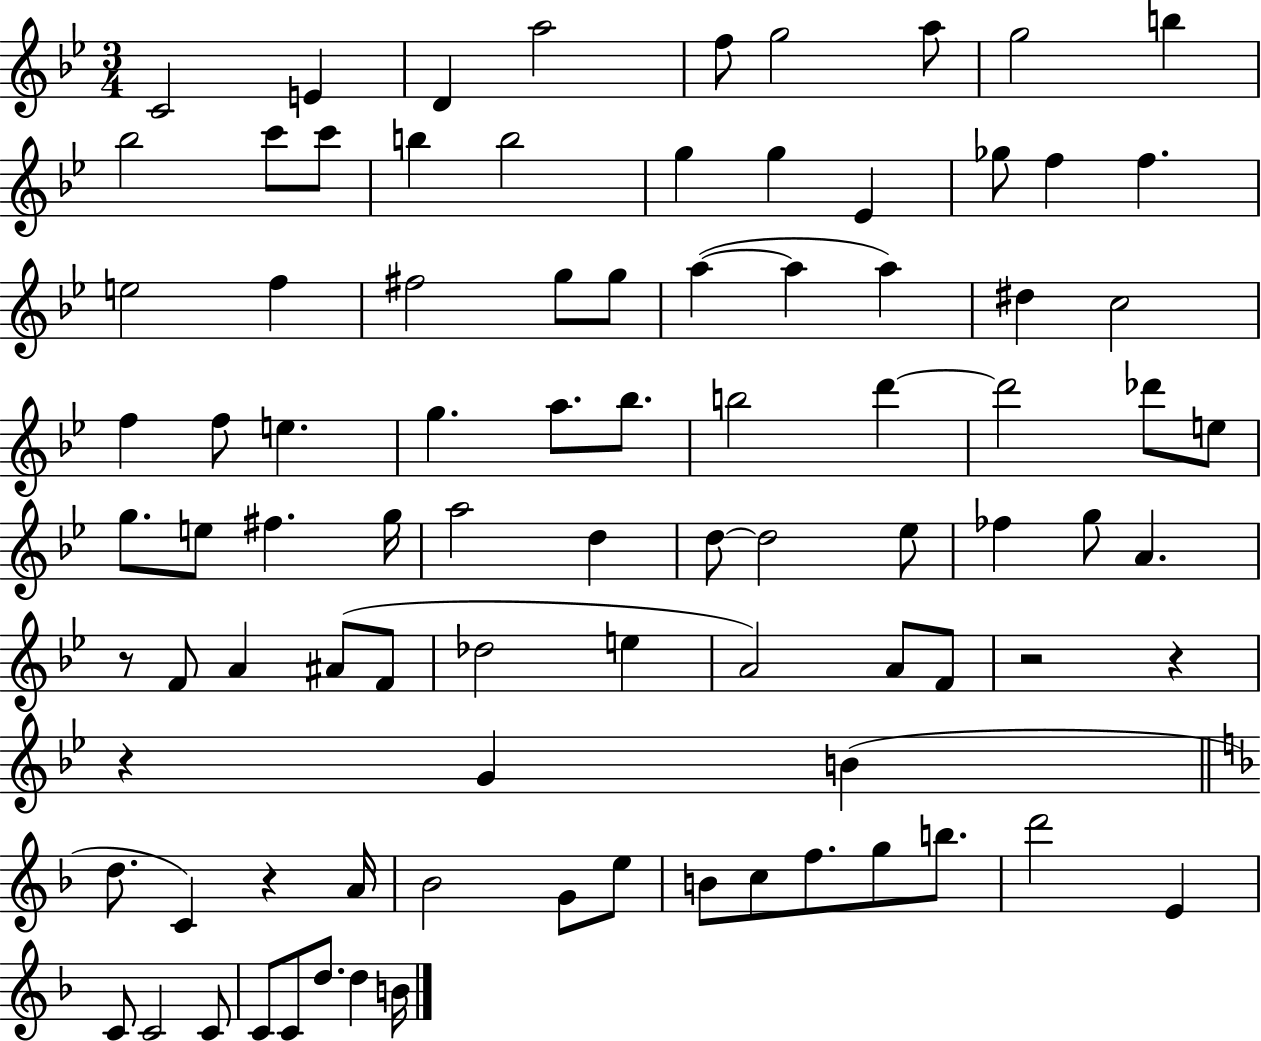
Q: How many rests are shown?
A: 5